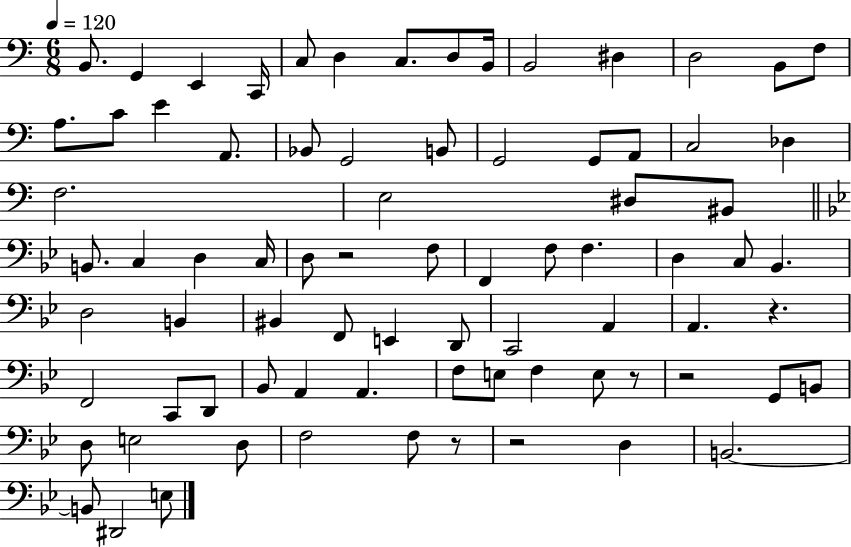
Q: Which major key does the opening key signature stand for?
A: C major